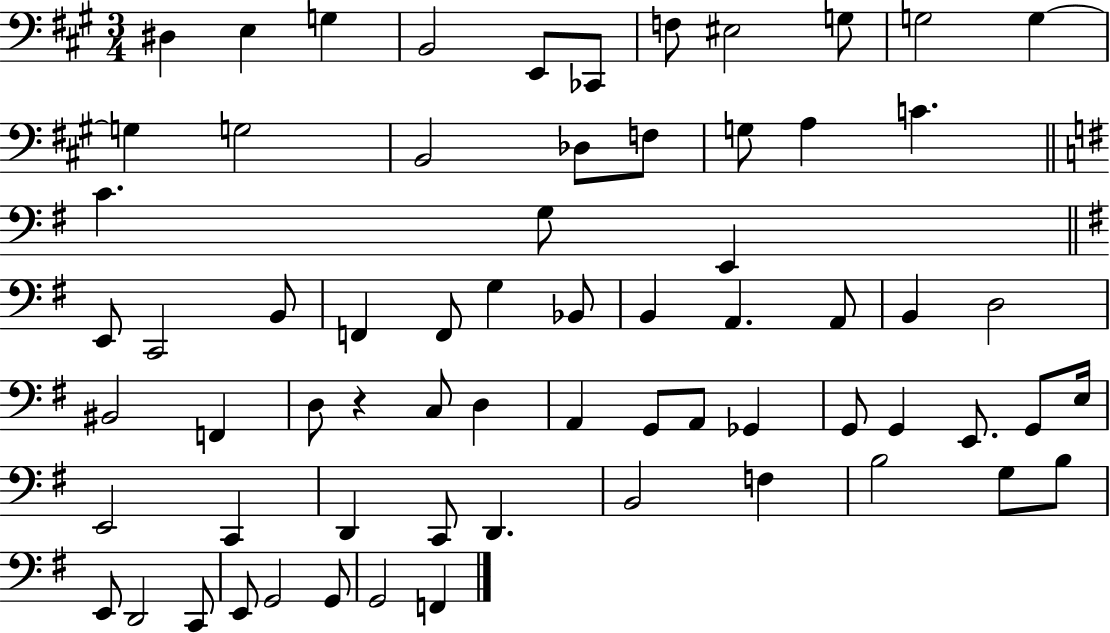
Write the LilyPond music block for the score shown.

{
  \clef bass
  \numericTimeSignature
  \time 3/4
  \key a \major
  dis4 e4 g4 | b,2 e,8 ces,8 | f8 eis2 g8 | g2 g4~ | \break g4 g2 | b,2 des8 f8 | g8 a4 c'4. | \bar "||" \break \key g \major c'4. g8 e,4 | \bar "||" \break \key g \major e,8 c,2 b,8 | f,4 f,8 g4 bes,8 | b,4 a,4. a,8 | b,4 d2 | \break bis,2 f,4 | d8 r4 c8 d4 | a,4 g,8 a,8 ges,4 | g,8 g,4 e,8. g,8 e16 | \break e,2 c,4 | d,4 c,8 d,4. | b,2 f4 | b2 g8 b8 | \break e,8 d,2 c,8 | e,8 g,2 g,8 | g,2 f,4 | \bar "|."
}